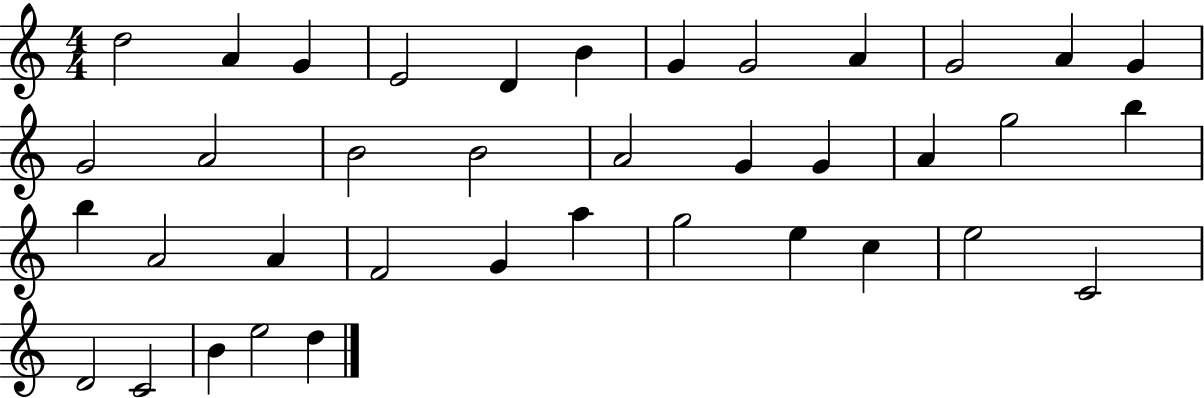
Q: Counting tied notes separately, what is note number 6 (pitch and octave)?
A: B4